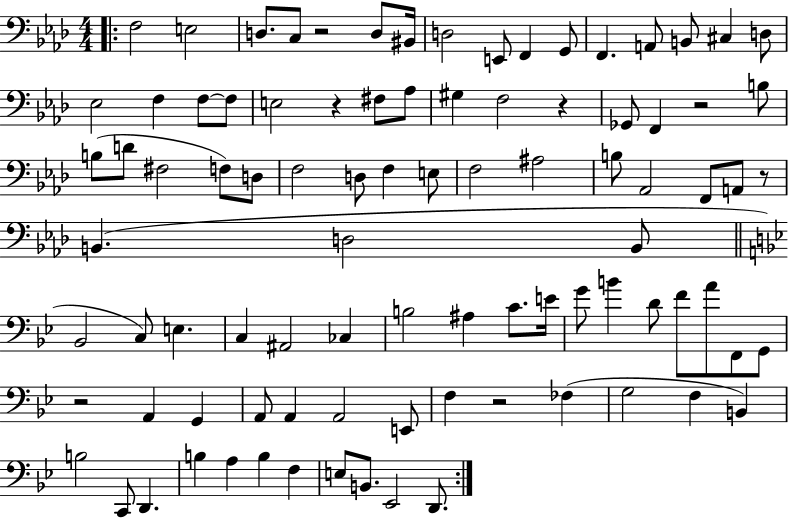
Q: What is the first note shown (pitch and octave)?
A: F3